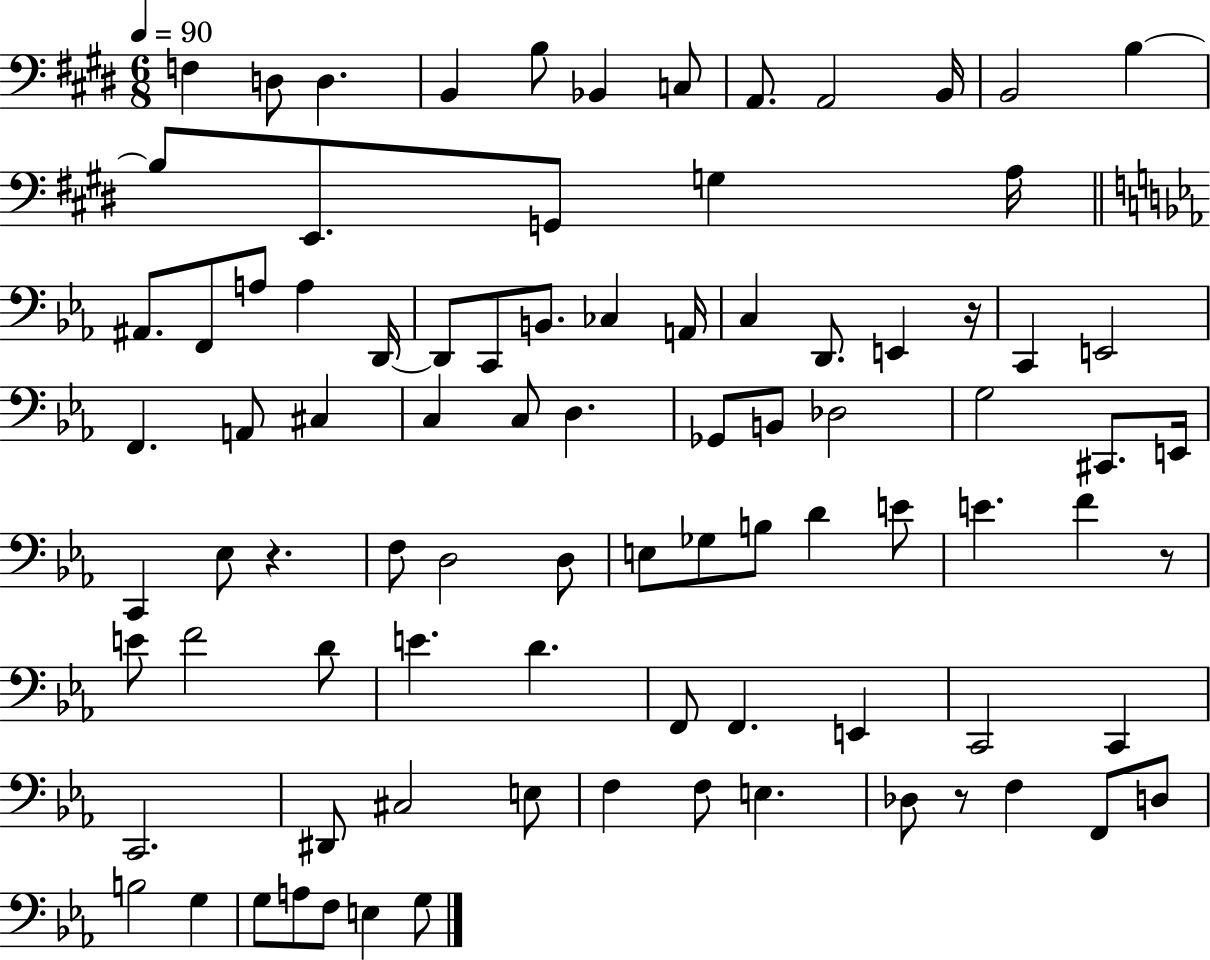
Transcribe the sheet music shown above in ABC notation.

X:1
T:
M:6/8
L:1/8
Q:1/4=90
K:E clef=bass
=F,2 =D, =D,3 | B,,2 B, _B,,2 =C, | A,,3/2 A,,4 B,,/2 | B,,4 B,2- |
B, E,,3/2 =G,, =G,2 A,/2 ||
K:Eb clef=bass
^A,,3/2 F,, =A, =A,2 D,,/2- | D,, C,, =B,,3/2 _C,2 =A,,/2 | C,2 D,,3/2 =E,,2 z/2 | C,,2 =E,,4 |
F,,3 =A,, ^C,2 | C,2 C, D,3 | _G,, =B,, _D,4 | G,4 ^C,,3/2 =E,,/2 |
C,,2 E, z3 | F, D,4 D, | =E, _G, =B, D2 =E | =E3 F2 z |
=E F4 D | =E3 D3 | F,, F,,3 =E,,2 | C,,4 C,,2 |
C,,6 | ^D,, ^C,4 =E, | F,2 F, =E,3 | _D, z F,2 F,, =D, |
=B,4 G,2 | G, =A, F, =E,2 G, |]